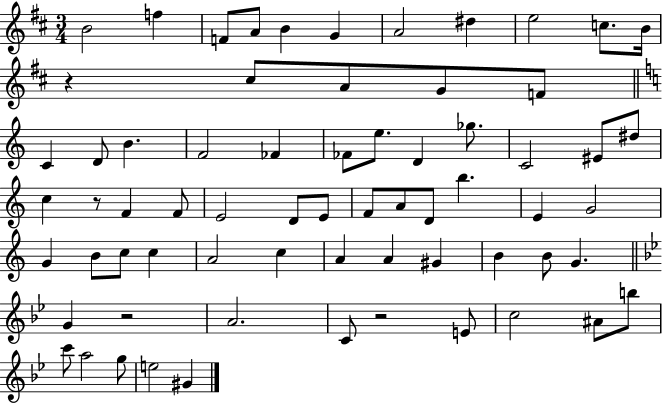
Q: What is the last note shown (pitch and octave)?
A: G#4